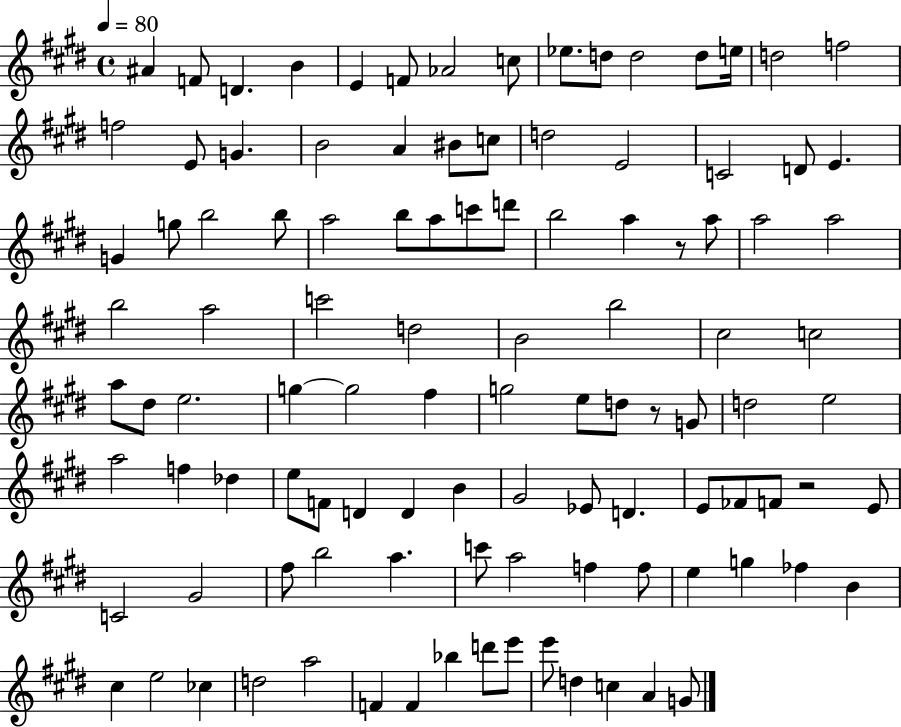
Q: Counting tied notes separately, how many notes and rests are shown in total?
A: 107